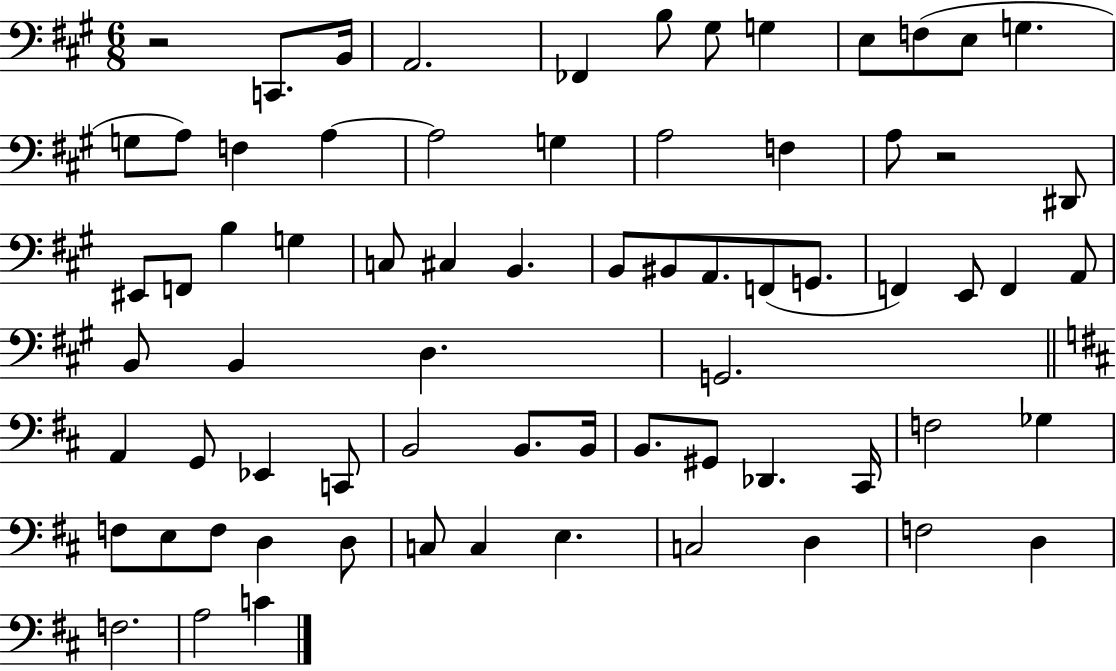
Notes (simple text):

R/h C2/e. B2/s A2/h. Fb2/q B3/e G#3/e G3/q E3/e F3/e E3/e G3/q. G3/e A3/e F3/q A3/q A3/h G3/q A3/h F3/q A3/e R/h D#2/e E#2/e F2/e B3/q G3/q C3/e C#3/q B2/q. B2/e B#2/e A2/e. F2/e G2/e. F2/q E2/e F2/q A2/e B2/e B2/q D3/q. G2/h. A2/q G2/e Eb2/q C2/e B2/h B2/e. B2/s B2/e. G#2/e Db2/q. C#2/s F3/h Gb3/q F3/e E3/e F3/e D3/q D3/e C3/e C3/q E3/q. C3/h D3/q F3/h D3/q F3/h. A3/h C4/q